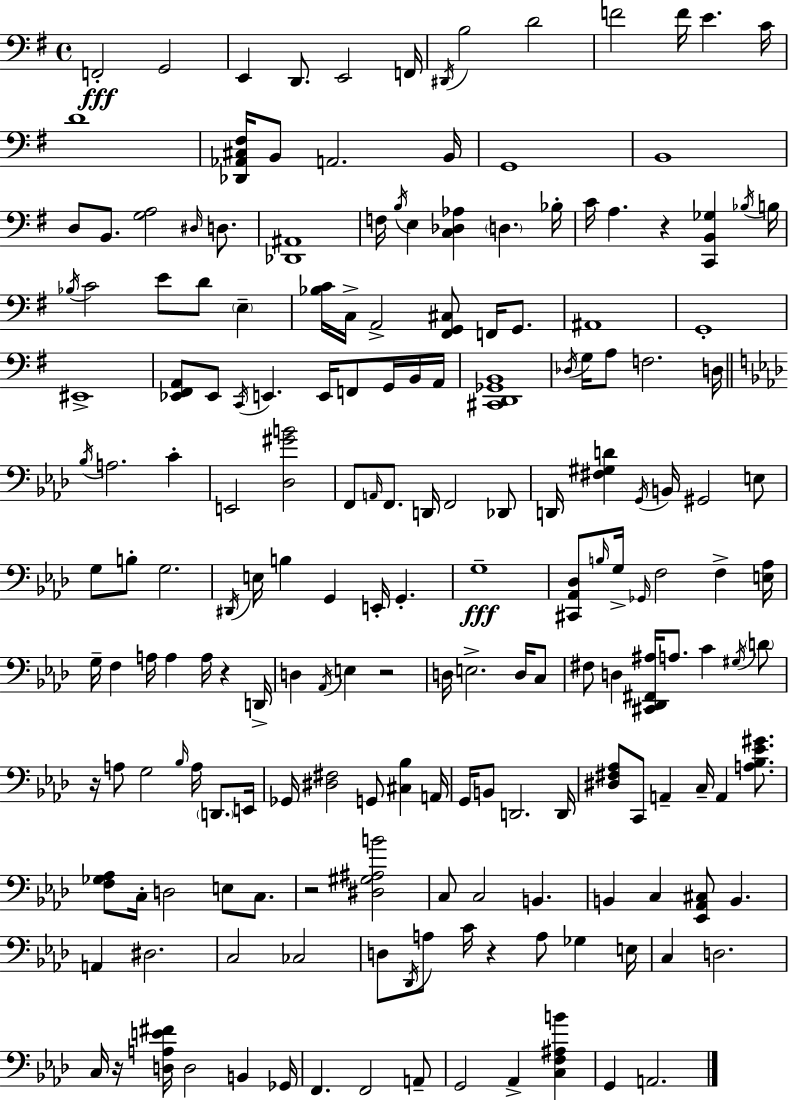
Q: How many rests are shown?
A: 7